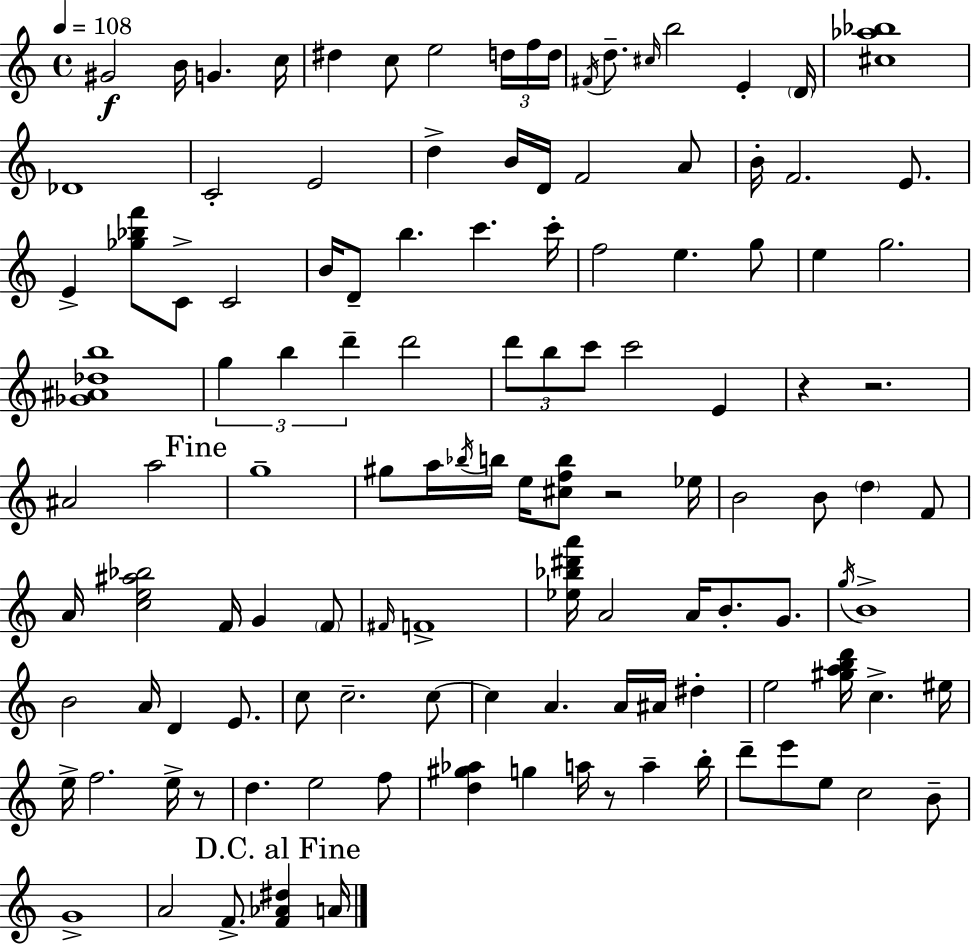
X:1
T:
M:C
L:1/8
Q:1/4=108
K:Am
!f!^G4 B/2 =G3 c/2 | ^d2 c e4 (3=d/2 f/2 =d/2 | {/^F/2} !tenuto!d3/2 {^c/2} b4 .E2 D/2 | [^c_a_b]8 |
_D8 | .C4 E4 | !accent!d2 B/2 D/2 F4 A | .B/2 F6 E3/2 |
!accent!E2 [_g_bf'] !accent!C C4 | B/2 !tenuto!D b3 c'3 .c'/2 | f4 e3 g | e2 g6 |
[_G^A_db]8 | (3g2 b2 !tenuto!d'2 d'4 | (3d' b c' c'4 E2 | z2 z6 |
^A4 =a4 "^Fine"| !tenuto!g8 | ^g a/2 {/_b/2} =b/2 e/2 [^cf=b] z4 _e/2 | B4 B d2 F |
A/2 [ce^a_b]4 F/2 G2 F | {^F/2} !accent!=F8 | [_e_b^d'a']/2 A4 A/2 .=B3/2 G3/2 | {/g/2} !accent!B8 |
B4 A/2 D2 E3/2 | c !tenuto!c6 c- | c2 A3 A/2 ^A/2 .^d2 | e4 [^gabd']/2 !accent!c3 ^e/2 |
!accent!e/2 f6 !accent!e/2 z | d3 e4 f | [d^g_a]2 =g2 =a/2 z !tenuto!=a2 .b/2 | !tenuto!d' e' e c4 !tenuto!B |
!accent!G8 | A4 !accent!F3/2 [F_A^d]2 =A/2 "^D.C. al Fine"|]